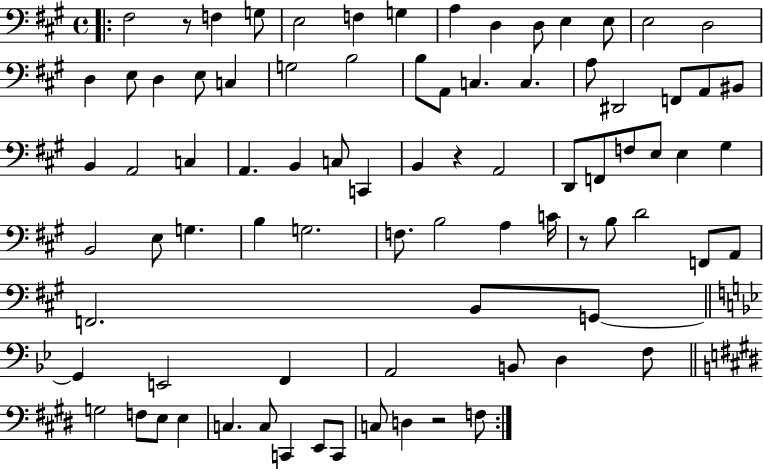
F#3/h R/e F3/q G3/e E3/h F3/q G3/q A3/q D3/q D3/e E3/q E3/e E3/h D3/h D3/q E3/e D3/q E3/e C3/q G3/h B3/h B3/e A2/e C3/q. C3/q. A3/e D#2/h F2/e A2/e B#2/e B2/q A2/h C3/q A2/q. B2/q C3/e C2/q B2/q R/q A2/h D2/e F2/e F3/e E3/e E3/q G#3/q B2/h E3/e G3/q. B3/q G3/h. F3/e. B3/h A3/q C4/s R/e B3/e D4/h F2/e A2/e F2/h. B2/e G2/e G2/q E2/h F2/q A2/h B2/e D3/q F3/e G3/h F3/e E3/e E3/q C3/q. C3/e C2/q E2/e C2/e C3/e D3/q R/h F3/e